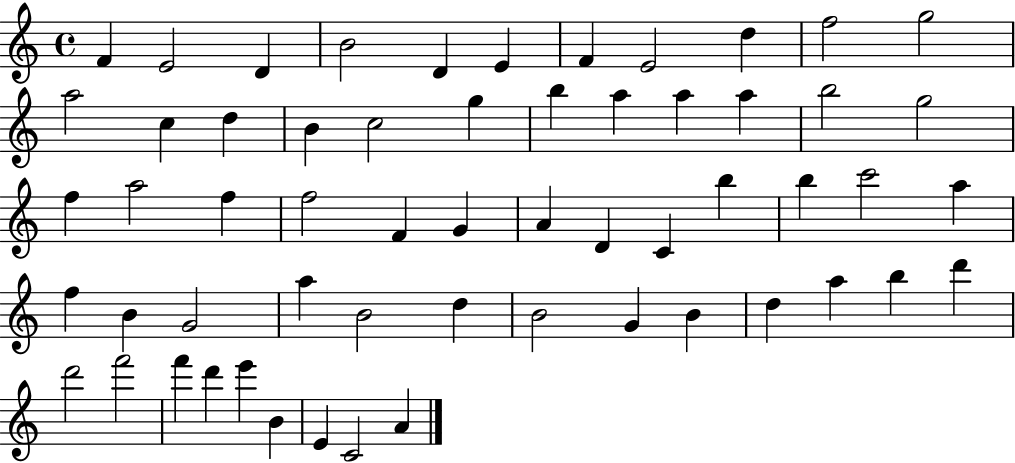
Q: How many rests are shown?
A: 0